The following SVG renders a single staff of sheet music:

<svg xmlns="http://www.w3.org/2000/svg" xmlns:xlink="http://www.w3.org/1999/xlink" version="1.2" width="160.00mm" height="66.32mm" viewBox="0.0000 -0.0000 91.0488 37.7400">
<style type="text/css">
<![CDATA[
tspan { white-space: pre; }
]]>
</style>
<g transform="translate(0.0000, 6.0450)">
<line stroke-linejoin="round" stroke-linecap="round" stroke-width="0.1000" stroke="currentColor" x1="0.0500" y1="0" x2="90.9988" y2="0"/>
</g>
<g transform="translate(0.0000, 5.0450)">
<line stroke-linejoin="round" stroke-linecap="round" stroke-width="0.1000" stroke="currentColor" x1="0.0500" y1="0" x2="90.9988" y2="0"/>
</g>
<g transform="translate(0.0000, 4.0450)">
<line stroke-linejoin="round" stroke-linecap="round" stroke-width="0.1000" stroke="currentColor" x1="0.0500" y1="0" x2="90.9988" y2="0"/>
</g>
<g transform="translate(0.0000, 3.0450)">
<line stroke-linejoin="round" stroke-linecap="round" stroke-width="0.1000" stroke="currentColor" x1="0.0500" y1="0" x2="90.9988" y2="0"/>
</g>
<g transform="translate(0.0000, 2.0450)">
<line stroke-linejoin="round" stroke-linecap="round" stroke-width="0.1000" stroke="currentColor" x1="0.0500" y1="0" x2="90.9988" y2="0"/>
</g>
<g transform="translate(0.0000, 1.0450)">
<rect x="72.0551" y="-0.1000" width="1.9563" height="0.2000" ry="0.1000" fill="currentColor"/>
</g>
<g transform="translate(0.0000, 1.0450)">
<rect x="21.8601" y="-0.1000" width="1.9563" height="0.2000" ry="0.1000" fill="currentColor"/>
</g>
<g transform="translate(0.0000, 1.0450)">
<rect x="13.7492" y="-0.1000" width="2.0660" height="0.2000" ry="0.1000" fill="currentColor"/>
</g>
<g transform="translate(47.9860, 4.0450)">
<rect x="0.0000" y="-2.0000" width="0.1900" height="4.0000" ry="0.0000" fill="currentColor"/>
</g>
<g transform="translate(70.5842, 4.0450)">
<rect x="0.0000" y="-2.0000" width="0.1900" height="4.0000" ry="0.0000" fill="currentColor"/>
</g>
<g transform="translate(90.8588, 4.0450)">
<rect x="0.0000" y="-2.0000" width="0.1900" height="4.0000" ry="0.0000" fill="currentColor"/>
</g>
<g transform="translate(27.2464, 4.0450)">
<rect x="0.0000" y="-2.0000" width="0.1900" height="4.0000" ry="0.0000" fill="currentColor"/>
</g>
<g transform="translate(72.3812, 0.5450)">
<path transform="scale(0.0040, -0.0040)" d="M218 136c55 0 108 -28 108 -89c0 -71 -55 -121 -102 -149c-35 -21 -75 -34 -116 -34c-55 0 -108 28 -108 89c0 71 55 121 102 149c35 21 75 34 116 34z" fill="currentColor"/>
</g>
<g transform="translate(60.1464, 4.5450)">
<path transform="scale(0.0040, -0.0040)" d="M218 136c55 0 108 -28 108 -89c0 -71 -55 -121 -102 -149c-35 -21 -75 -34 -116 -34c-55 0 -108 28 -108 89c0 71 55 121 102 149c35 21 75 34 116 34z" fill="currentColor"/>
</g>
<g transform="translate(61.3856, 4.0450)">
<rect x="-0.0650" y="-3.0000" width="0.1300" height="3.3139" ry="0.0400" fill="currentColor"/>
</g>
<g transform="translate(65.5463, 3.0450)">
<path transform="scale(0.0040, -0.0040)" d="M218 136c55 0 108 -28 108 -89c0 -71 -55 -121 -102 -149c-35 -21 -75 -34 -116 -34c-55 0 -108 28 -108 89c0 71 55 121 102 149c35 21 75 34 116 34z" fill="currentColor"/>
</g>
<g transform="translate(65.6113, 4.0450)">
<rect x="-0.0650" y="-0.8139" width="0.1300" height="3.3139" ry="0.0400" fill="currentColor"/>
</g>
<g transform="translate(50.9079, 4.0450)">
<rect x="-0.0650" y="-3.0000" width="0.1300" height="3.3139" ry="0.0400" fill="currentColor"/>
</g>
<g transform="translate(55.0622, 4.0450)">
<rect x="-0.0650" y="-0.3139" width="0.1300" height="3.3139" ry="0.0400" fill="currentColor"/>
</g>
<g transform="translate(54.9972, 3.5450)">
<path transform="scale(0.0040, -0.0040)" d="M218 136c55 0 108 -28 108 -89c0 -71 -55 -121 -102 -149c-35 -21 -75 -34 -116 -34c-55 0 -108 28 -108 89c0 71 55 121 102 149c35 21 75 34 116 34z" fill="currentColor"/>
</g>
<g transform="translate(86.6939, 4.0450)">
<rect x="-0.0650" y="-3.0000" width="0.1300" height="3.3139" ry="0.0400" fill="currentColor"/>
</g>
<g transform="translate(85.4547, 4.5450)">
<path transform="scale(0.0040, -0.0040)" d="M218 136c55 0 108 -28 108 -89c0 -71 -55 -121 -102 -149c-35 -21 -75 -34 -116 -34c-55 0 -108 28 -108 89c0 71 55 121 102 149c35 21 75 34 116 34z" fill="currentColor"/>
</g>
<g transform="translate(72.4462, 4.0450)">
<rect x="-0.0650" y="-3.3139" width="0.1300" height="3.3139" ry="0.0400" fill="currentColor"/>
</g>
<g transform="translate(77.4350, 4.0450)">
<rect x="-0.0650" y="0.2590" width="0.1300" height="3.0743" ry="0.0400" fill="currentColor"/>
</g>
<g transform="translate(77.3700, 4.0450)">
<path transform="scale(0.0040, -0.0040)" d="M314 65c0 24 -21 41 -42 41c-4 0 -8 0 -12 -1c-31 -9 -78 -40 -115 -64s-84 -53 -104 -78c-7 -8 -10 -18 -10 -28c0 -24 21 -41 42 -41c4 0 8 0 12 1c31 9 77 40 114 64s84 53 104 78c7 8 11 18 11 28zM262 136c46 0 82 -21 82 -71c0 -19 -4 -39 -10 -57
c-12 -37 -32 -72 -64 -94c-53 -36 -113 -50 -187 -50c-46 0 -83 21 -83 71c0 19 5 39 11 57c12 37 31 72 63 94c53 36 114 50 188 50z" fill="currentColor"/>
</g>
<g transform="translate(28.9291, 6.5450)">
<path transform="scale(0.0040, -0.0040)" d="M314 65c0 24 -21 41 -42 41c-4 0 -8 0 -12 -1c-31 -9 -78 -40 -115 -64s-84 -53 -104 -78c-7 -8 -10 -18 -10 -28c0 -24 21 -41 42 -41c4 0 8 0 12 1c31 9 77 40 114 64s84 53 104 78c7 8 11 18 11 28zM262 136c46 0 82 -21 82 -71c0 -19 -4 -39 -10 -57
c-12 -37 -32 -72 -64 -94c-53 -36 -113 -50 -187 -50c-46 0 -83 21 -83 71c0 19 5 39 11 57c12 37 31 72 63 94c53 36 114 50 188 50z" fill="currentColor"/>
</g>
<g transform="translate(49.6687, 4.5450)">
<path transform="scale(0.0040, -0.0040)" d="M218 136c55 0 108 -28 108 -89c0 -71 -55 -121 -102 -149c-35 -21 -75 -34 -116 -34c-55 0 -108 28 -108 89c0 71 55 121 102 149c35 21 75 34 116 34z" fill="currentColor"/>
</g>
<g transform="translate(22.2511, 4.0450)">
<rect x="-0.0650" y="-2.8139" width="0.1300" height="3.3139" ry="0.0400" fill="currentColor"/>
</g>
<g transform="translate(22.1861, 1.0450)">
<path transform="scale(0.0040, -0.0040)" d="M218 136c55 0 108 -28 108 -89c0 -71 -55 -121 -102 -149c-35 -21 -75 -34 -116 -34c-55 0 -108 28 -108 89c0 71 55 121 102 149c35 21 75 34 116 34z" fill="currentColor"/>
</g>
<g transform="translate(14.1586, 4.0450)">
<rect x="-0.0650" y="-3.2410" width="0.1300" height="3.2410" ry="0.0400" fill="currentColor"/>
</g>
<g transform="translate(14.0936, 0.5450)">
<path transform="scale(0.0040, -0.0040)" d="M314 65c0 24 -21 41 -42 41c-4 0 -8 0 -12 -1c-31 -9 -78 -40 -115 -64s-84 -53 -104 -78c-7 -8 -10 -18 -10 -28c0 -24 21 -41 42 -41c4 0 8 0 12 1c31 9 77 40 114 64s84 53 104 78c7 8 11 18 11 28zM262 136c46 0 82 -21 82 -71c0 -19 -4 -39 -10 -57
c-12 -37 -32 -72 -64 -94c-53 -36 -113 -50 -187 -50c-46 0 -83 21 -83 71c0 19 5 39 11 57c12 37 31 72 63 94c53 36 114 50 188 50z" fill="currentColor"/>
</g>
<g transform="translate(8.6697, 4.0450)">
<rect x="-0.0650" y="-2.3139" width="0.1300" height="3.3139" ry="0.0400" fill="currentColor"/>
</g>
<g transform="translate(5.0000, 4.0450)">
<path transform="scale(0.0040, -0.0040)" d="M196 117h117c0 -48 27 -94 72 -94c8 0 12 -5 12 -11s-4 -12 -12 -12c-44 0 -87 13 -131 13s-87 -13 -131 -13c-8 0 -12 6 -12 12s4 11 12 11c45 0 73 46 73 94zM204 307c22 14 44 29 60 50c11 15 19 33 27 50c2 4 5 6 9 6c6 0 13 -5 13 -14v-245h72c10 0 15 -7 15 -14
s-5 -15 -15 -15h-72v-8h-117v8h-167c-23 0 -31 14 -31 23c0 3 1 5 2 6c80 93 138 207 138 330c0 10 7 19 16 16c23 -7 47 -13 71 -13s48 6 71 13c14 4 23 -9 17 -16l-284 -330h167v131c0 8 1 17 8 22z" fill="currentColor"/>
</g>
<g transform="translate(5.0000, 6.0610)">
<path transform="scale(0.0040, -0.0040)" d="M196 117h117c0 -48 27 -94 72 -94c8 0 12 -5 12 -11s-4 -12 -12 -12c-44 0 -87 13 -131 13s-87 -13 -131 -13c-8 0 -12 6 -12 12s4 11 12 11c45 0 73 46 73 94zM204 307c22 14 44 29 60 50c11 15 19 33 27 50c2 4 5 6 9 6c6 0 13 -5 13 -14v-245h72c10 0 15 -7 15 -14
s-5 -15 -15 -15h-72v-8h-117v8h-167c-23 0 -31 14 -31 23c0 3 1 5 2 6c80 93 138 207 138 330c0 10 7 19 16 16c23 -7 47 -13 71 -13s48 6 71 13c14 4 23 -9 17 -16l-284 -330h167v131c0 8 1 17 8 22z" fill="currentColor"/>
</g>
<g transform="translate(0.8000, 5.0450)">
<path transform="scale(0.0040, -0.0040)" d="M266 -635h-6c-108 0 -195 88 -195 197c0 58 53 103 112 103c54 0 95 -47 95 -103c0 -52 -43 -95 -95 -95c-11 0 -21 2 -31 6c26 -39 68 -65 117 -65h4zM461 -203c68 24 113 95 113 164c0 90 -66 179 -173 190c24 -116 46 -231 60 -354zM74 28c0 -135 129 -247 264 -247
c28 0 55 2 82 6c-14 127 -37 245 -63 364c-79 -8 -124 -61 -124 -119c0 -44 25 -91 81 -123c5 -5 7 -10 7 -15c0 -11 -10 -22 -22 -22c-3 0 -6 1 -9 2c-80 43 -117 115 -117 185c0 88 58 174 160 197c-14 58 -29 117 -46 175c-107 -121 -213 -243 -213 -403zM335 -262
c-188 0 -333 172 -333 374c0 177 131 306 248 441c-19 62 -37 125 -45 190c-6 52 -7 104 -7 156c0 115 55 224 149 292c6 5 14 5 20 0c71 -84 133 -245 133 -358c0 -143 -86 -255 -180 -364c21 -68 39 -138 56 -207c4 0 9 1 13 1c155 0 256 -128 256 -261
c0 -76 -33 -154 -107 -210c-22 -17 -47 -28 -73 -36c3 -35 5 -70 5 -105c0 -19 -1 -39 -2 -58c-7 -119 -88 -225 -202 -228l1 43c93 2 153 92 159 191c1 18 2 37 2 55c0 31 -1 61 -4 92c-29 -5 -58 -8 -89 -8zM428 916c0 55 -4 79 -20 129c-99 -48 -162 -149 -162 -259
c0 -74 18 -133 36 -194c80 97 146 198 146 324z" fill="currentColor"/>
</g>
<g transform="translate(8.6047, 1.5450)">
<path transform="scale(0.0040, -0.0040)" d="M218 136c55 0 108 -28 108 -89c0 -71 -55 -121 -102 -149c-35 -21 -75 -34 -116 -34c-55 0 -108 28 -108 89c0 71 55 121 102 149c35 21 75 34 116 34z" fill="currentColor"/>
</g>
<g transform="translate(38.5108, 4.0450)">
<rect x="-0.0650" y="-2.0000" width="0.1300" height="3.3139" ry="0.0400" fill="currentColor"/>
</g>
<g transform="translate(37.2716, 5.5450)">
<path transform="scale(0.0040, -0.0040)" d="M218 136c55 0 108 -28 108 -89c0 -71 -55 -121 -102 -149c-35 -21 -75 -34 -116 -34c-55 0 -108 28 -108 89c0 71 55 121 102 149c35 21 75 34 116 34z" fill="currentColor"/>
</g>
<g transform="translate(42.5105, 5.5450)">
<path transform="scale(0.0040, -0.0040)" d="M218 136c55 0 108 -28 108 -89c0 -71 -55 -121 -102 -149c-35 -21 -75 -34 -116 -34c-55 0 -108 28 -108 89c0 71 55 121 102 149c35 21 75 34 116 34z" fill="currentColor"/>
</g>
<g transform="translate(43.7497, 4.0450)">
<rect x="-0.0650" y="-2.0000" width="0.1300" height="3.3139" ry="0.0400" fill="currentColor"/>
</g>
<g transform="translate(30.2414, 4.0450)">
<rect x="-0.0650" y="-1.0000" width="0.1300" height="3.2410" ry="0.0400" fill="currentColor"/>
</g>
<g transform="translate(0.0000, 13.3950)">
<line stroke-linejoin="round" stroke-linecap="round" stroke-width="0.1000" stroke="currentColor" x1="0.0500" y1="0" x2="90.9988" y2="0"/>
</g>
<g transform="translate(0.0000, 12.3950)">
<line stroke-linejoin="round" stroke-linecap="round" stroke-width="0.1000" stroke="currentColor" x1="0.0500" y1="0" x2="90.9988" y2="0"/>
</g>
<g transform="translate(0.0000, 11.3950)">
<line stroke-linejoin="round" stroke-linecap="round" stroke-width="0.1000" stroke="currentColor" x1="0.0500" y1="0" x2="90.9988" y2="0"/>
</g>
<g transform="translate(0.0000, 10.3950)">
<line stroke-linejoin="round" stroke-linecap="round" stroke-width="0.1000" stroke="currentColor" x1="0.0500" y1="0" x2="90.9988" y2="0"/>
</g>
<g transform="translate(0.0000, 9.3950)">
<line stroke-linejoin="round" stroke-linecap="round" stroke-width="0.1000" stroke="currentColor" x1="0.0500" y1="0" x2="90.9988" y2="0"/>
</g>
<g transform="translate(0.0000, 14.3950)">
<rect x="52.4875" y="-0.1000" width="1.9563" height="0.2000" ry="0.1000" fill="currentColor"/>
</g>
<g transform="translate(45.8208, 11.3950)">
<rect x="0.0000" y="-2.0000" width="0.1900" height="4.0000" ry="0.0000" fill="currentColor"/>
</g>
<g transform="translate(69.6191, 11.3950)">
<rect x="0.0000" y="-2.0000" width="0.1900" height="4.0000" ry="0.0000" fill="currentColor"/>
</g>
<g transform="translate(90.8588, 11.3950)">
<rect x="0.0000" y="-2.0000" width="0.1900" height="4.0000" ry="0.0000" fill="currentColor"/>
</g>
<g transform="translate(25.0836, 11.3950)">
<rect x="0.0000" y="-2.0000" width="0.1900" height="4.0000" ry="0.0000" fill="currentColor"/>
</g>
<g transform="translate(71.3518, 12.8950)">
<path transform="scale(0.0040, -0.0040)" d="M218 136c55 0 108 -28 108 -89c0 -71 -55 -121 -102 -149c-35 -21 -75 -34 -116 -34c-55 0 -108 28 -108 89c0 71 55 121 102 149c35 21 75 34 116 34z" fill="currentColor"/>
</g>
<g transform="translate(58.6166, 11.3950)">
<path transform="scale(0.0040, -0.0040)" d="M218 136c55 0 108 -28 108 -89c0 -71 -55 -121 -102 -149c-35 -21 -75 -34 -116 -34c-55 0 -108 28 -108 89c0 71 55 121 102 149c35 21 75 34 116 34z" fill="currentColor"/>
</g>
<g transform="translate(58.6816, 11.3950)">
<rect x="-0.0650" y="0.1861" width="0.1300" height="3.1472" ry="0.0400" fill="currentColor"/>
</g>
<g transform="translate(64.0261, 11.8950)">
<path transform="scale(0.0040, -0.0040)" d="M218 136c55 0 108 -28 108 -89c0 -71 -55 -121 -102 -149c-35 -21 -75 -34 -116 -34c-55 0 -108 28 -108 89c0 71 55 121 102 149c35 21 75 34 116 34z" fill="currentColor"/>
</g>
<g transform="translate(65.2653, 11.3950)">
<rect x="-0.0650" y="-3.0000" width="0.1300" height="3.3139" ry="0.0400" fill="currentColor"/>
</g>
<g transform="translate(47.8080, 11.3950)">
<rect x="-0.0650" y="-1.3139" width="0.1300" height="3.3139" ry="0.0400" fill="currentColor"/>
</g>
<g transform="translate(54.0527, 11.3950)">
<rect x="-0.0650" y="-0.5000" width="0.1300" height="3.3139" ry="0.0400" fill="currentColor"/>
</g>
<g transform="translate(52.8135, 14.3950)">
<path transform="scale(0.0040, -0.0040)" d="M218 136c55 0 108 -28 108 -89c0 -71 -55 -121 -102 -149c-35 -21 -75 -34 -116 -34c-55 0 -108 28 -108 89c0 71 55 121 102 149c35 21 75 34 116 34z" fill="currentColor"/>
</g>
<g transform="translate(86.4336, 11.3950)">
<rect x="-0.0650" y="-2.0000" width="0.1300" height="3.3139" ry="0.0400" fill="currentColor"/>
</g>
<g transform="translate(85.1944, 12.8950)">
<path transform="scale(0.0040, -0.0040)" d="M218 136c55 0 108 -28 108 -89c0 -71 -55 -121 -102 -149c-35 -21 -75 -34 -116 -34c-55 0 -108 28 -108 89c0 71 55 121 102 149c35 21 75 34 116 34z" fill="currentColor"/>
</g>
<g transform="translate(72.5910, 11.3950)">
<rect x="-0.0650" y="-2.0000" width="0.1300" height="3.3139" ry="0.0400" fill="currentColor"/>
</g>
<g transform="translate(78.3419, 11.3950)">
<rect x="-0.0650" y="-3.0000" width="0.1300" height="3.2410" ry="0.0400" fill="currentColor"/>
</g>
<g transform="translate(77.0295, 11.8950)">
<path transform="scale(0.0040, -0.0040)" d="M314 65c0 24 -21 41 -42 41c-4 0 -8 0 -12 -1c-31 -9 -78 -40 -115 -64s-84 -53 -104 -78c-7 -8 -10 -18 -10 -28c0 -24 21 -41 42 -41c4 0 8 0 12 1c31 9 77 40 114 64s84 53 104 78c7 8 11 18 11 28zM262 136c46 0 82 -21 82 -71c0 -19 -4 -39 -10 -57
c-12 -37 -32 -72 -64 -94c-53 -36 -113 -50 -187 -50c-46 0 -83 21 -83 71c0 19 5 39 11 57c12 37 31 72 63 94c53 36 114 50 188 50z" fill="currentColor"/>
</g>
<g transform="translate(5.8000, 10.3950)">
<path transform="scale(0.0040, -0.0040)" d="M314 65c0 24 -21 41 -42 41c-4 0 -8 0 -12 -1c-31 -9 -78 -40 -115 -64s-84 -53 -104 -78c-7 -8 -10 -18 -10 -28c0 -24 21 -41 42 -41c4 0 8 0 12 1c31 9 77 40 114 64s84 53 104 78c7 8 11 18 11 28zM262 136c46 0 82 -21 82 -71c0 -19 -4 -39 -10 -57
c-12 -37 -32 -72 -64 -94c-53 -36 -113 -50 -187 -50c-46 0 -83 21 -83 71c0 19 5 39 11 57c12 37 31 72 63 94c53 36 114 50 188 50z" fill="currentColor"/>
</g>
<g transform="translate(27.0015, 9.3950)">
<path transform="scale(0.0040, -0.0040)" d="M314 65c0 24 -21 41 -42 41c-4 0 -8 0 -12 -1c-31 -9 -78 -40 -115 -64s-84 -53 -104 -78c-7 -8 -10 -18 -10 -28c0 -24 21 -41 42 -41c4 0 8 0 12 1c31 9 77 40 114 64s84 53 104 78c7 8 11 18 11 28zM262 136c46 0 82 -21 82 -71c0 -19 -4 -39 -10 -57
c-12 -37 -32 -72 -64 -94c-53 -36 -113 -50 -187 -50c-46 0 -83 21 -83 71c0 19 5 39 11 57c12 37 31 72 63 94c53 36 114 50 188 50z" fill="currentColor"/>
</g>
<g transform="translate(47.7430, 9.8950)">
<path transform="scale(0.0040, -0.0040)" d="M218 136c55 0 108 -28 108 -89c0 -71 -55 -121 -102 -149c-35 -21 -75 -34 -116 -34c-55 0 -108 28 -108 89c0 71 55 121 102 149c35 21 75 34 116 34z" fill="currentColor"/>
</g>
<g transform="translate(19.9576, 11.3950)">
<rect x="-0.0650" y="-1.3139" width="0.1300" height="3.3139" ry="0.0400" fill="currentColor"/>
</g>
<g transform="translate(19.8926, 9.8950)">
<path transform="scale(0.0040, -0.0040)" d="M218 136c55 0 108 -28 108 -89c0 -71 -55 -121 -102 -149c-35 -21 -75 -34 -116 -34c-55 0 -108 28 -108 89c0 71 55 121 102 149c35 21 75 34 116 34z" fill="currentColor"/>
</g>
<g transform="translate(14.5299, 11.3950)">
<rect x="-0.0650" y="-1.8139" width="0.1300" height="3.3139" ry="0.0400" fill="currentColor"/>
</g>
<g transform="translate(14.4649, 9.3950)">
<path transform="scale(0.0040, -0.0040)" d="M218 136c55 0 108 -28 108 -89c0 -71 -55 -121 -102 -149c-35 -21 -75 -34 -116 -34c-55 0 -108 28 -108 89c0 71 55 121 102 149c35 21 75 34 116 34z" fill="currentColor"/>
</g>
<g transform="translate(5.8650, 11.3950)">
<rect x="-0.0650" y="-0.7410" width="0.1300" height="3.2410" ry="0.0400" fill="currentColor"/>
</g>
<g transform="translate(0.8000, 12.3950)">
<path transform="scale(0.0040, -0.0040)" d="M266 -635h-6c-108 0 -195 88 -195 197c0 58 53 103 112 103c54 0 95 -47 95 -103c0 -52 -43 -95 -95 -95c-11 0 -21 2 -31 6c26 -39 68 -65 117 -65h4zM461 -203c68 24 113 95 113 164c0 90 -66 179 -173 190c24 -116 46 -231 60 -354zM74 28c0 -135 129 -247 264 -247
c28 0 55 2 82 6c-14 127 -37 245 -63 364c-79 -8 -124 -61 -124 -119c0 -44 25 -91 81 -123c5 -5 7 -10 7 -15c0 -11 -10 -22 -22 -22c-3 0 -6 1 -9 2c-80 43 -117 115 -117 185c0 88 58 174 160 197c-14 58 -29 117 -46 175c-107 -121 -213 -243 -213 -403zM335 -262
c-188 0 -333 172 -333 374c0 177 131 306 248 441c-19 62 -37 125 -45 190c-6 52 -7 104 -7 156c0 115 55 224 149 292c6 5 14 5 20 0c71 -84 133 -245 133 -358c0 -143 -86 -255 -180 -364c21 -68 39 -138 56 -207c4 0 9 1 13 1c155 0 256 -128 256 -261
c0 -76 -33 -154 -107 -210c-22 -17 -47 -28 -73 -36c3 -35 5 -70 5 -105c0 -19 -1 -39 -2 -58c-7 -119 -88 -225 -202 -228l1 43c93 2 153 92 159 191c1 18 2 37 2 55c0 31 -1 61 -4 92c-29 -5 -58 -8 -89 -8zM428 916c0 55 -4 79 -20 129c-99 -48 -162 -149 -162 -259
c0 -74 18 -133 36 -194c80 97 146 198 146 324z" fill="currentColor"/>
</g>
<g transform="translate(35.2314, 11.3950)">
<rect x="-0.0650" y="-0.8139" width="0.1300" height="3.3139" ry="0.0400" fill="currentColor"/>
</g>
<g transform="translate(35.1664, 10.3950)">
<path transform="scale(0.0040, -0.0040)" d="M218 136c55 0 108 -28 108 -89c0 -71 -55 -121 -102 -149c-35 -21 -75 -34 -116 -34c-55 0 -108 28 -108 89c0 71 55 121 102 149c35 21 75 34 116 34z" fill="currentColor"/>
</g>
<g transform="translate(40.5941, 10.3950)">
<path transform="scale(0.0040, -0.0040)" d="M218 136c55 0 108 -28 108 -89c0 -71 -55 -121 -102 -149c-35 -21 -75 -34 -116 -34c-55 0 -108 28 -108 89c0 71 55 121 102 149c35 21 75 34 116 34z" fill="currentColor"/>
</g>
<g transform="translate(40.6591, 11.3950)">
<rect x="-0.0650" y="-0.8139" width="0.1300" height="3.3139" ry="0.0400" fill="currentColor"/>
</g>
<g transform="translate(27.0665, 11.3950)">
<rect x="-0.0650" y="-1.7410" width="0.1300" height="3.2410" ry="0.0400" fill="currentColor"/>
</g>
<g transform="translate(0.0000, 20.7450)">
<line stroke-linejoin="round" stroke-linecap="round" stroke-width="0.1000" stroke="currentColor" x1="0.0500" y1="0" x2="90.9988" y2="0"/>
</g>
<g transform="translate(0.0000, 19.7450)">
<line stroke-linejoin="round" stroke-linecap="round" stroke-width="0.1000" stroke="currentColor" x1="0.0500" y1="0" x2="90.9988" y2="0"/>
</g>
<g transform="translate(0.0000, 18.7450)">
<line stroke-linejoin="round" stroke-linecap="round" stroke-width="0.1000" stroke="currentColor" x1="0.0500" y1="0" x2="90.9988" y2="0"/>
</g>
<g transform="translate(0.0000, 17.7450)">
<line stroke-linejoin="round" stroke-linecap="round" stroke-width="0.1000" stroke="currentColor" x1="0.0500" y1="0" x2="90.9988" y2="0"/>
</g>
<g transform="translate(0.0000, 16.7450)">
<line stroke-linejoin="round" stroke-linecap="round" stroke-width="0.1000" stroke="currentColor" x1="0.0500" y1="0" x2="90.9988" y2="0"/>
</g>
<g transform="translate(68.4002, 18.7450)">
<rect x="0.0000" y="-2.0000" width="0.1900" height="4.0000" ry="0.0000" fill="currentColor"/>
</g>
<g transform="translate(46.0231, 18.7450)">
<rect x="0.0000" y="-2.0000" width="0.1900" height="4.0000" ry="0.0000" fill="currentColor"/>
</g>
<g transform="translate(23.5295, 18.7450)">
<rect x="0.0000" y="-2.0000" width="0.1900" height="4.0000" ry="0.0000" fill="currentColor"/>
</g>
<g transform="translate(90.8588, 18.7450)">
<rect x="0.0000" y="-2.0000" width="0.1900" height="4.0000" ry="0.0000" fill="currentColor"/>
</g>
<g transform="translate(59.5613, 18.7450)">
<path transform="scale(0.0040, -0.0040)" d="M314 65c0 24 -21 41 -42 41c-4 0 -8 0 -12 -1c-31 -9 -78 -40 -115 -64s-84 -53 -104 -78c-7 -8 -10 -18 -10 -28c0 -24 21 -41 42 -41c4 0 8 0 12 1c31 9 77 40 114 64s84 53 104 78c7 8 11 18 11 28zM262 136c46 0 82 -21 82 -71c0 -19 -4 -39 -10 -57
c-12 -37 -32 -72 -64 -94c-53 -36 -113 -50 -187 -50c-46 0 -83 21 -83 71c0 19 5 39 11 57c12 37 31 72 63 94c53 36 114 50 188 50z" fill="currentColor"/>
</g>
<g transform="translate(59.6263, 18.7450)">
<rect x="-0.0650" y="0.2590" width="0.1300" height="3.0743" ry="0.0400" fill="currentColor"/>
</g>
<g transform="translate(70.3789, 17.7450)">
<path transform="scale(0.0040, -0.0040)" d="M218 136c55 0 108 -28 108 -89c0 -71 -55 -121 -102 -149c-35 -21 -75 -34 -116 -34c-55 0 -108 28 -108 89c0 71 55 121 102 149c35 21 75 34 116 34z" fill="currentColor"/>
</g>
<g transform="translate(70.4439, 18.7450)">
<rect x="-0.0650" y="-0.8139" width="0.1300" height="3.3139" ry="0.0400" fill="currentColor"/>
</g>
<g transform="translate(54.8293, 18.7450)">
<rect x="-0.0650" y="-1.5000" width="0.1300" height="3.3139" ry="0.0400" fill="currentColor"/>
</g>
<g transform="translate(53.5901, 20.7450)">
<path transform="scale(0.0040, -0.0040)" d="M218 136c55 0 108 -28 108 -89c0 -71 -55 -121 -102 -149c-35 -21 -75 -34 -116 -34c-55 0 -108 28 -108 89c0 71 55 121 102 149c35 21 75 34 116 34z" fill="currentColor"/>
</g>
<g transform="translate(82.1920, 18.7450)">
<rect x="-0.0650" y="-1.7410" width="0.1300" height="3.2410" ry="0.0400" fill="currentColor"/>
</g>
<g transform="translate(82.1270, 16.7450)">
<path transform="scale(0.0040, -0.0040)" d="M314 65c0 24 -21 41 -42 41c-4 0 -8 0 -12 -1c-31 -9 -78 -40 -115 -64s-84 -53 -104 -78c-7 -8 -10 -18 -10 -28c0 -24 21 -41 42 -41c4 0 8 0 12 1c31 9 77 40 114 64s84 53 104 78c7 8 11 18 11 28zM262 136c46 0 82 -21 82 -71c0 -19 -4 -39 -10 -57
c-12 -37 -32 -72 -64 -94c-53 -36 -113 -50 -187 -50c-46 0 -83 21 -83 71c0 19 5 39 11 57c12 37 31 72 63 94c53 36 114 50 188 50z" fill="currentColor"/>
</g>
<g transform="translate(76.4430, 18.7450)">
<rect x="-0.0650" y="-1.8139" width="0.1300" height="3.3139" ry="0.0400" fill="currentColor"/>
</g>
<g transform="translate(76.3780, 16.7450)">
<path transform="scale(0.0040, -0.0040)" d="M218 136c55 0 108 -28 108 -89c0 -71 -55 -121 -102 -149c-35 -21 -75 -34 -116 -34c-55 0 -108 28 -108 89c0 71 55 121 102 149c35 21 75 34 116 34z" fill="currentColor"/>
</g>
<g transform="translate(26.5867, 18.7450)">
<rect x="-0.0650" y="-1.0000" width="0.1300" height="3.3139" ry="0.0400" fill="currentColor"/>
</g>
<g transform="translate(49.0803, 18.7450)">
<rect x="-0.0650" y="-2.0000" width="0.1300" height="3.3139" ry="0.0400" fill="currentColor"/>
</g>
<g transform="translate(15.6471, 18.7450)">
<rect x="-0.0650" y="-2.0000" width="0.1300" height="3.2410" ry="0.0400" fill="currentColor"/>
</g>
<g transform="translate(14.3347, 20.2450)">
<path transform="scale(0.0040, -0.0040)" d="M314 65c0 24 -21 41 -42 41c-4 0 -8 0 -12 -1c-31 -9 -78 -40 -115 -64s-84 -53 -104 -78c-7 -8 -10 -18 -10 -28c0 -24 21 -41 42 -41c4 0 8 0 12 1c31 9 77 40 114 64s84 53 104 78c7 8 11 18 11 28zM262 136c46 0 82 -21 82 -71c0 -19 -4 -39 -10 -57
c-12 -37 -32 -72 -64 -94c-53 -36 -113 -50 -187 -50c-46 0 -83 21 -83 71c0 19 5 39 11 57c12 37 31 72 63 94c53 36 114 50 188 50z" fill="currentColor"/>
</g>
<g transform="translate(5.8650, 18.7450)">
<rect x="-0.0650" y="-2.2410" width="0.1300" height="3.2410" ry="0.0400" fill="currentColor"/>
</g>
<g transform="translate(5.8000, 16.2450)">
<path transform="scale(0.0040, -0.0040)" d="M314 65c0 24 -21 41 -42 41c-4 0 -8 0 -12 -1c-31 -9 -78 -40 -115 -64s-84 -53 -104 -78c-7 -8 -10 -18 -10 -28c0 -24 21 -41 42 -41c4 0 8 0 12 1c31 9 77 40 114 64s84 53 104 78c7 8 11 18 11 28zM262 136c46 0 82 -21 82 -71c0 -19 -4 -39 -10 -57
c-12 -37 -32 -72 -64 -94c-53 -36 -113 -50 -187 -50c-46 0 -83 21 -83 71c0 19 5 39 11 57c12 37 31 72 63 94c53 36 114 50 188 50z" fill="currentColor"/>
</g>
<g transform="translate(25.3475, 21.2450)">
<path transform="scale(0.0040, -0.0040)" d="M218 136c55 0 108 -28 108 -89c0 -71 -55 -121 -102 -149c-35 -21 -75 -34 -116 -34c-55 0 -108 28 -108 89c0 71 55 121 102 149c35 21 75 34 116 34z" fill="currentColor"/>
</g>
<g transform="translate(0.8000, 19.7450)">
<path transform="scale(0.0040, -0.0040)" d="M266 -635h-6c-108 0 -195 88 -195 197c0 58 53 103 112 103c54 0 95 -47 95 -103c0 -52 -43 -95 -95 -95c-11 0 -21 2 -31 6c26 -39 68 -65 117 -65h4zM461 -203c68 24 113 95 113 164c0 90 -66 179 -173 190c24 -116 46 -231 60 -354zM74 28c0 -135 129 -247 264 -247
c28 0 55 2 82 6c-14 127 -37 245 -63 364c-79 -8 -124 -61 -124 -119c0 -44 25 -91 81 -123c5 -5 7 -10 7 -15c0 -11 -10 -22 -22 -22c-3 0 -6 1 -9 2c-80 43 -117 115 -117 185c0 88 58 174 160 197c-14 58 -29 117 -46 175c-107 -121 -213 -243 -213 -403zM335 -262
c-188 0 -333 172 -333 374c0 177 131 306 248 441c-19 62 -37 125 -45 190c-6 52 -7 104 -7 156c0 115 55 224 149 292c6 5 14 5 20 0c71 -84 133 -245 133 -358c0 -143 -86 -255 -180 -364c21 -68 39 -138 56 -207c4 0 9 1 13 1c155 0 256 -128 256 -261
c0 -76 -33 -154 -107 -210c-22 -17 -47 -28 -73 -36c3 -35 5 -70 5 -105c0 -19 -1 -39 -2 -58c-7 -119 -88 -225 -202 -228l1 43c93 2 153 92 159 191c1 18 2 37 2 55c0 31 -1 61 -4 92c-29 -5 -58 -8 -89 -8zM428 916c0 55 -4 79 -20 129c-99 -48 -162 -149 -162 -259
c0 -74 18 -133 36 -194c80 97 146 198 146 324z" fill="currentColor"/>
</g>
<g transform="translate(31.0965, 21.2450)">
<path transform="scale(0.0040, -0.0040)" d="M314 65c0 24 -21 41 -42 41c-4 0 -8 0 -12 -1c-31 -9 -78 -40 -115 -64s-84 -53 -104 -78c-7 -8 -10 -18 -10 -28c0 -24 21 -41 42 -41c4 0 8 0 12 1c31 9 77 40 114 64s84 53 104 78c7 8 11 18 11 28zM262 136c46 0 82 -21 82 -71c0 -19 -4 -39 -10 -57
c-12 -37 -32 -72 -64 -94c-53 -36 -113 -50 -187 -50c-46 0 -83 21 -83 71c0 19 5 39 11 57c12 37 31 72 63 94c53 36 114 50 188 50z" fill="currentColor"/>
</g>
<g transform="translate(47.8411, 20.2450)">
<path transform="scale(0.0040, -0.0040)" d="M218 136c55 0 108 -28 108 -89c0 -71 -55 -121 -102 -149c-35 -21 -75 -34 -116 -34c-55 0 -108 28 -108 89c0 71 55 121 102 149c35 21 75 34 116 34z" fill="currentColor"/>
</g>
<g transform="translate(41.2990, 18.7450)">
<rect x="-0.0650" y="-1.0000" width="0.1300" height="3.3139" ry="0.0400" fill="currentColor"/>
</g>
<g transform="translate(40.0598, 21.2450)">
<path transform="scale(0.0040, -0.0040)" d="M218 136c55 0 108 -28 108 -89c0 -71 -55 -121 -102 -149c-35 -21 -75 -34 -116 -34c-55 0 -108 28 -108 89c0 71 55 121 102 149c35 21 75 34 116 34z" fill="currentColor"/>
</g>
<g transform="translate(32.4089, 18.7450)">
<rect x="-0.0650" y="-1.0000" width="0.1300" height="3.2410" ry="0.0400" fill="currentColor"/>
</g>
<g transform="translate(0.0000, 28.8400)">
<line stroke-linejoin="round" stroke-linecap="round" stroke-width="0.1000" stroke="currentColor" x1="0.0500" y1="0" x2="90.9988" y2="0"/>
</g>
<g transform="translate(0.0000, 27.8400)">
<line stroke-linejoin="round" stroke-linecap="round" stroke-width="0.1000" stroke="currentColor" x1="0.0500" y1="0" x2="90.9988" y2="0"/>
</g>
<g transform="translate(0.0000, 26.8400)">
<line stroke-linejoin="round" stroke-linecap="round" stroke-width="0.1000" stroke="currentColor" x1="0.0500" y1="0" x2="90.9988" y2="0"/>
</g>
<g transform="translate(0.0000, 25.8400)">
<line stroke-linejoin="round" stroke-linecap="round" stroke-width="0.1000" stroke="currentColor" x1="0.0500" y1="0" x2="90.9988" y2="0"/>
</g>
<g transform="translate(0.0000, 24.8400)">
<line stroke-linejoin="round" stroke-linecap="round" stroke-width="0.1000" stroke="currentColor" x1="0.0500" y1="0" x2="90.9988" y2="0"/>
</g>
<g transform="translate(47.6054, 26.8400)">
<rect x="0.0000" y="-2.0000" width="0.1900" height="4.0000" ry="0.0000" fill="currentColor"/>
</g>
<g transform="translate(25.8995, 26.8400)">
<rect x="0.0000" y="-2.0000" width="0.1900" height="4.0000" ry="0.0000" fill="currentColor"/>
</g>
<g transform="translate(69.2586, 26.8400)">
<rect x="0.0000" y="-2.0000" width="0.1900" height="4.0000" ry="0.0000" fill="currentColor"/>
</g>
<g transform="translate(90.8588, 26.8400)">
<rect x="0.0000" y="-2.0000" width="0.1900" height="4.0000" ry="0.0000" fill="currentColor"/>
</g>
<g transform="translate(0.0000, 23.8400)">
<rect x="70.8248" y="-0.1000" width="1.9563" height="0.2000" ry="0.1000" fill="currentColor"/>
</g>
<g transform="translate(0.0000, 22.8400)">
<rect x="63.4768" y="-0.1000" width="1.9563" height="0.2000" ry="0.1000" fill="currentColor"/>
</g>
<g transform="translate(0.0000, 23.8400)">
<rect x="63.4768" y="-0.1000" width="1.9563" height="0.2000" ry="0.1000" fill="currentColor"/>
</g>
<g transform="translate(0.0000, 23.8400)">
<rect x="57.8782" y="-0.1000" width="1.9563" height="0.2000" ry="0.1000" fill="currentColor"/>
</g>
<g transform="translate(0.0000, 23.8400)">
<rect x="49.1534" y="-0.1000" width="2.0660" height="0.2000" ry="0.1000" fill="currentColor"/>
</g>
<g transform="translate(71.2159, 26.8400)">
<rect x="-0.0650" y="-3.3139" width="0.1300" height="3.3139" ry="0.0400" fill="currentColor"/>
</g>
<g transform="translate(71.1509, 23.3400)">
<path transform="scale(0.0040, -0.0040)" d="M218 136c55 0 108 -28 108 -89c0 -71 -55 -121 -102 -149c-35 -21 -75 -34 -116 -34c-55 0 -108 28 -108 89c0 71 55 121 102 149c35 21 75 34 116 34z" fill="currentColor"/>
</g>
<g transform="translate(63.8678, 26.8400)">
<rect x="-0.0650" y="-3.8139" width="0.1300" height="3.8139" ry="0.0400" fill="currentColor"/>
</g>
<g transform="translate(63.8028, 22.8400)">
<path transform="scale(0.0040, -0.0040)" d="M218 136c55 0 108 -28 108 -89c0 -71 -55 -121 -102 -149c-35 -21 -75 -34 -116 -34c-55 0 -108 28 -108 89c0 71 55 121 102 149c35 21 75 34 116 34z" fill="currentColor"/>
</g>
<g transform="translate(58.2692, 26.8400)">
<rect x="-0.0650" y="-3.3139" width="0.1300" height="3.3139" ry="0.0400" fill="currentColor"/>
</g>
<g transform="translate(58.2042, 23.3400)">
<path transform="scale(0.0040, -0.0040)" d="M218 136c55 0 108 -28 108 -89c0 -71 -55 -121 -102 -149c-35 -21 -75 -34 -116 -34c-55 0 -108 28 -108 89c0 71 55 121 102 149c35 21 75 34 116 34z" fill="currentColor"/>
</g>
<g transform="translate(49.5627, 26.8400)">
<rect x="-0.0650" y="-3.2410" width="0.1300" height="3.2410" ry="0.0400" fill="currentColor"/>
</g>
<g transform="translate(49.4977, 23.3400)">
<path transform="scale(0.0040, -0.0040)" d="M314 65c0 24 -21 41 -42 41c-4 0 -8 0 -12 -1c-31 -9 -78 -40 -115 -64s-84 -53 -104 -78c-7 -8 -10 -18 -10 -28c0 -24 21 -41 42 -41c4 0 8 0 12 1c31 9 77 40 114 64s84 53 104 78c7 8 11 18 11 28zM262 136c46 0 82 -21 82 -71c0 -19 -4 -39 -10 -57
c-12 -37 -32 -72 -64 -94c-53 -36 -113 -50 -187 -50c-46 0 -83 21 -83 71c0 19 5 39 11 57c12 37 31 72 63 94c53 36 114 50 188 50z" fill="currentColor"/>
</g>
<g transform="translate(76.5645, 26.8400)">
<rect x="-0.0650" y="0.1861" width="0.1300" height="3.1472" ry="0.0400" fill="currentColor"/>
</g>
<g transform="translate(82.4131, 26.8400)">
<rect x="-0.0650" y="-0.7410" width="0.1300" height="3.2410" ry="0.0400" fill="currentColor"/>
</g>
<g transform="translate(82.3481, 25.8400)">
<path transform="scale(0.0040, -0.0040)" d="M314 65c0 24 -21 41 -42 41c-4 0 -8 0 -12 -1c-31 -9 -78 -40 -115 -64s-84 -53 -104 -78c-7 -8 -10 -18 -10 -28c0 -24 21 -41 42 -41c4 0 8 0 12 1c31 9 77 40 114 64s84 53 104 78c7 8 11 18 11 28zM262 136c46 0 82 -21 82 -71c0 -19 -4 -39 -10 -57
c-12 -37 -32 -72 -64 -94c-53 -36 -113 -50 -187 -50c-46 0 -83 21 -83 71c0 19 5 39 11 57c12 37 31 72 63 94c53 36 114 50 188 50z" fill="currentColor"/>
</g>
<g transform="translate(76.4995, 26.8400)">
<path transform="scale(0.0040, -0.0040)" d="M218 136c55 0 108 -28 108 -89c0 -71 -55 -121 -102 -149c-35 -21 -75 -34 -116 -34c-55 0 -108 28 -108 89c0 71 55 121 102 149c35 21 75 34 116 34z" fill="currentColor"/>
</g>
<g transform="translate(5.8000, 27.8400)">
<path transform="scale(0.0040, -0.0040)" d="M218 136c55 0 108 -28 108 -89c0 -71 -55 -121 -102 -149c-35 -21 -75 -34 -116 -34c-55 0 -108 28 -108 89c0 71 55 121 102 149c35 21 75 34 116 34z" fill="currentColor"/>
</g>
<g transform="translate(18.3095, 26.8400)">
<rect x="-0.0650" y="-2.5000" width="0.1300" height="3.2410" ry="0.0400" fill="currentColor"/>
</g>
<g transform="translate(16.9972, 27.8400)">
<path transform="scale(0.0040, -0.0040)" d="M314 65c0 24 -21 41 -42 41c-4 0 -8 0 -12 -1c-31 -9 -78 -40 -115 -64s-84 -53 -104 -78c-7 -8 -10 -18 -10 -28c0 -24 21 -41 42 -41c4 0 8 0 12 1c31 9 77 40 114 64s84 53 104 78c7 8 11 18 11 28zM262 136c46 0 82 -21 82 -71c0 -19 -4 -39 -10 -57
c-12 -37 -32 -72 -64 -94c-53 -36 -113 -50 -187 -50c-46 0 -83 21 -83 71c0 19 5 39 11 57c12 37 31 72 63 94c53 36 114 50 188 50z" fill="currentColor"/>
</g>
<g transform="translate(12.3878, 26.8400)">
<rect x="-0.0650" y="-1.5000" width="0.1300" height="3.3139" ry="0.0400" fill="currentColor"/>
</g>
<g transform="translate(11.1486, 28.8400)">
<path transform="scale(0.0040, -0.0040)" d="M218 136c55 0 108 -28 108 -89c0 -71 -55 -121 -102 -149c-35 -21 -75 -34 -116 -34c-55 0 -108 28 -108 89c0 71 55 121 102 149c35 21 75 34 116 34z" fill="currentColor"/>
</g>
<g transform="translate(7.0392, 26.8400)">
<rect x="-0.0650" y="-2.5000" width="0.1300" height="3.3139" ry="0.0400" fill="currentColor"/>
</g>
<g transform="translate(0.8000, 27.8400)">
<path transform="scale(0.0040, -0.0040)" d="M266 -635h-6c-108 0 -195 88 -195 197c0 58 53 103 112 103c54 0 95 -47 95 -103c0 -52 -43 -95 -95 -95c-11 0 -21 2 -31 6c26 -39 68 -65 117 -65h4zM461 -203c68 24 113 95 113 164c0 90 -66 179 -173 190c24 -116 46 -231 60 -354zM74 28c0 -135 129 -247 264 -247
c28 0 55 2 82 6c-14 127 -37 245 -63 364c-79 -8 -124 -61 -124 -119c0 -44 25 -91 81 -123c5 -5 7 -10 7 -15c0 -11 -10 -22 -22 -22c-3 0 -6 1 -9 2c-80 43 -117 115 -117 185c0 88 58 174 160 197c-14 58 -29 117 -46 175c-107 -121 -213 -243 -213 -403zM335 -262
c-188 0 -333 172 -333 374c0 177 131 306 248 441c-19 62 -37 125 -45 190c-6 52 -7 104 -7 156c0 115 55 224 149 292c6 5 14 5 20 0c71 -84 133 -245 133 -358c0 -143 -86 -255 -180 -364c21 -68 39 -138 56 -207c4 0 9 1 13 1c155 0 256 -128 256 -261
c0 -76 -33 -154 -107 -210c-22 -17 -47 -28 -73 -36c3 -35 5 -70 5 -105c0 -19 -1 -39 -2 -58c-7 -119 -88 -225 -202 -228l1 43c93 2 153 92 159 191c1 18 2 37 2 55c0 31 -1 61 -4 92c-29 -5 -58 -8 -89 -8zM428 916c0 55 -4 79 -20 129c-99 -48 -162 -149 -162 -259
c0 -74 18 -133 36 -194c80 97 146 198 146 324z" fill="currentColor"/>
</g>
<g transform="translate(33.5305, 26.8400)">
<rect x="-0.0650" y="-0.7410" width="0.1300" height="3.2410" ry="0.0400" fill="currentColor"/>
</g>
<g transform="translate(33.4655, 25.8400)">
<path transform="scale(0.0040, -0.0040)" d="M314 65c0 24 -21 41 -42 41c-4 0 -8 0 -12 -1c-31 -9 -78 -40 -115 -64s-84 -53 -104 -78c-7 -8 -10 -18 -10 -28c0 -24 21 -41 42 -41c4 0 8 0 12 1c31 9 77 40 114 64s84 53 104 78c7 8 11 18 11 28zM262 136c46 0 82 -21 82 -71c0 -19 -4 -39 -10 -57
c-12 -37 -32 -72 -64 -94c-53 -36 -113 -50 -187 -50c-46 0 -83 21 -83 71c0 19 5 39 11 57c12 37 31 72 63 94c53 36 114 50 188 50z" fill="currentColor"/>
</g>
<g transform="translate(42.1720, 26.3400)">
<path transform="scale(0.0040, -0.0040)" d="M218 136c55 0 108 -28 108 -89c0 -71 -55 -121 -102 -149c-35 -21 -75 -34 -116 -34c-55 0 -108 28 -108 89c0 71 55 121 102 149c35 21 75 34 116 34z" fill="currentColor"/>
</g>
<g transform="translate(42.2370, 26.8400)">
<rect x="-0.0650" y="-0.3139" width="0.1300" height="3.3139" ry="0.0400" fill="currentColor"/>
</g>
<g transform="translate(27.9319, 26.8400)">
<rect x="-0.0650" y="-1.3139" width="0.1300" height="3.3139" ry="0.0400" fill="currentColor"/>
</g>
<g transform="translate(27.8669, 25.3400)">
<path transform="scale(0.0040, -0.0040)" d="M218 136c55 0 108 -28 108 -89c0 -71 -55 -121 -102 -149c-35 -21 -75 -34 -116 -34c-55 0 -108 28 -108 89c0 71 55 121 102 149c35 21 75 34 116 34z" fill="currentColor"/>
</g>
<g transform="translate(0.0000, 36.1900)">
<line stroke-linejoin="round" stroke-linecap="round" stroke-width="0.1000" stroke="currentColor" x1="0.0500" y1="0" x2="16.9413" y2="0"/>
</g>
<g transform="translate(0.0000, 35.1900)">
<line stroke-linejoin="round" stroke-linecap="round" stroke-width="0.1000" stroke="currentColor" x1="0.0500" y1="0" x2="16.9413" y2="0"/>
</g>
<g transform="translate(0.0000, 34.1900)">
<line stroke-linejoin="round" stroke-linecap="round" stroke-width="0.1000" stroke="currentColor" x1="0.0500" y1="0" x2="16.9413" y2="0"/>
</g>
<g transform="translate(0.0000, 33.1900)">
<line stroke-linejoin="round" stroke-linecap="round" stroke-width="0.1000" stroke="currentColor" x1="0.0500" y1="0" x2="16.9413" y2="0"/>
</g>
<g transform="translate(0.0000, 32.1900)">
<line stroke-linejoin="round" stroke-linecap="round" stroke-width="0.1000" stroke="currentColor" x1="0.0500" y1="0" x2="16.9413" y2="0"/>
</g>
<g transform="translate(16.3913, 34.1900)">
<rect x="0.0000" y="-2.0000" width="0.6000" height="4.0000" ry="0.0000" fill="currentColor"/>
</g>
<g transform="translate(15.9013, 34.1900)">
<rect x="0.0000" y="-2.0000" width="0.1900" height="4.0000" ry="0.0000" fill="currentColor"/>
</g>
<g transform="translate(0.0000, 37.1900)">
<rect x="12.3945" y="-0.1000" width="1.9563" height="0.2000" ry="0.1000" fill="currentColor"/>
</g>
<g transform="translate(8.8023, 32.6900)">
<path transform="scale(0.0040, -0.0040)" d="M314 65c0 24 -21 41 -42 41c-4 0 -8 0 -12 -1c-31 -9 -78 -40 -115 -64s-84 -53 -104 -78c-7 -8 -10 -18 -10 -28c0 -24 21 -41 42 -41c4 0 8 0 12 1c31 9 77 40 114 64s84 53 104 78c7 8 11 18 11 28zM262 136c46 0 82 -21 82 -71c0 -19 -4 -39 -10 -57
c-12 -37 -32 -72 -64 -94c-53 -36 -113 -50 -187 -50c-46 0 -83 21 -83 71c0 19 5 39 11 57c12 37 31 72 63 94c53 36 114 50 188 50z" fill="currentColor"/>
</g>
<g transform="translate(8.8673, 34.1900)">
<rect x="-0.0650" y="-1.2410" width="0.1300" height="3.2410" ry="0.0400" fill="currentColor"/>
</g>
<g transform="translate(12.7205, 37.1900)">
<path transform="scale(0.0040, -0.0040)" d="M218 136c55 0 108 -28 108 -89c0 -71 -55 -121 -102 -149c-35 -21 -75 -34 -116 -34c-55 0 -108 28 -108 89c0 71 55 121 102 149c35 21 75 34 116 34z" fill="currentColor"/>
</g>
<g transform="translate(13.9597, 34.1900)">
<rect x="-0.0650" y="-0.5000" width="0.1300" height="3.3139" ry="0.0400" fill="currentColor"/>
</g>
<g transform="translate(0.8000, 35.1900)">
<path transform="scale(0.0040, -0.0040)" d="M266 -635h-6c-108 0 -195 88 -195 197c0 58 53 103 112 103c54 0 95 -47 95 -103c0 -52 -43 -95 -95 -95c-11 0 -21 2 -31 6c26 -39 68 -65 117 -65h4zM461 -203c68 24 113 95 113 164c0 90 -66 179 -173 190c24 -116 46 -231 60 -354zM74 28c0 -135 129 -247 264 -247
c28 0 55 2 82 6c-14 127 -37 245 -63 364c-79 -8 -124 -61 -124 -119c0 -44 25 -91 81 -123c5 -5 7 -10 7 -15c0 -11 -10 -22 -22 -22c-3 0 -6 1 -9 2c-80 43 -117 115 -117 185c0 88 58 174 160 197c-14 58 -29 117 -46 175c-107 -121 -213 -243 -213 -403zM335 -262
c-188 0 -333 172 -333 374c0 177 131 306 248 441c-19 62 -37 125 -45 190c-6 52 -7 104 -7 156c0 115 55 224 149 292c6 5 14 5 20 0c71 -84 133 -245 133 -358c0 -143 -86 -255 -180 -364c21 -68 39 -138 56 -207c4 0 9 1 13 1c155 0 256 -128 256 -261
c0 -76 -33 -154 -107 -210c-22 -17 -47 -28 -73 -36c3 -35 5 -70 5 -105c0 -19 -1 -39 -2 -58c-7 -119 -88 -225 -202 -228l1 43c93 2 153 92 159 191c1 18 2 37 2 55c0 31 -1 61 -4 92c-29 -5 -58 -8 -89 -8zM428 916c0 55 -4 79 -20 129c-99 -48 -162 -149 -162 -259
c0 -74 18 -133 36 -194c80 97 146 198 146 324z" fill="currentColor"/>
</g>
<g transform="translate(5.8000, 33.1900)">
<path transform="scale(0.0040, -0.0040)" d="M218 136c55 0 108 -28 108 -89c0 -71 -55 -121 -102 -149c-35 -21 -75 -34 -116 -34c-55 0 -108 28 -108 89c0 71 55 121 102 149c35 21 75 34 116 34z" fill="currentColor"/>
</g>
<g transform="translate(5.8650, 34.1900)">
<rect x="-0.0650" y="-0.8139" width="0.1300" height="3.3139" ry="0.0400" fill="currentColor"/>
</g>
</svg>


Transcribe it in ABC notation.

X:1
T:
M:4/4
L:1/8
K:C
g2 b4 a2 | D4 F2 F2 | A2 c2 A2 d2 | b2 B4 A2 |
d4 f2 e2 | f4 d2 d2 | e2 C2 B2 A2 | F2 A4 F2 |
g4 F4 | D2 D4 D2 | F2 E2 B4 | d2 f2 f4 |
G2 E2 G4 | e2 d4 c2 | b4 b2 c'2 | b2 B2 d4 |
d2 e4 C2 |]